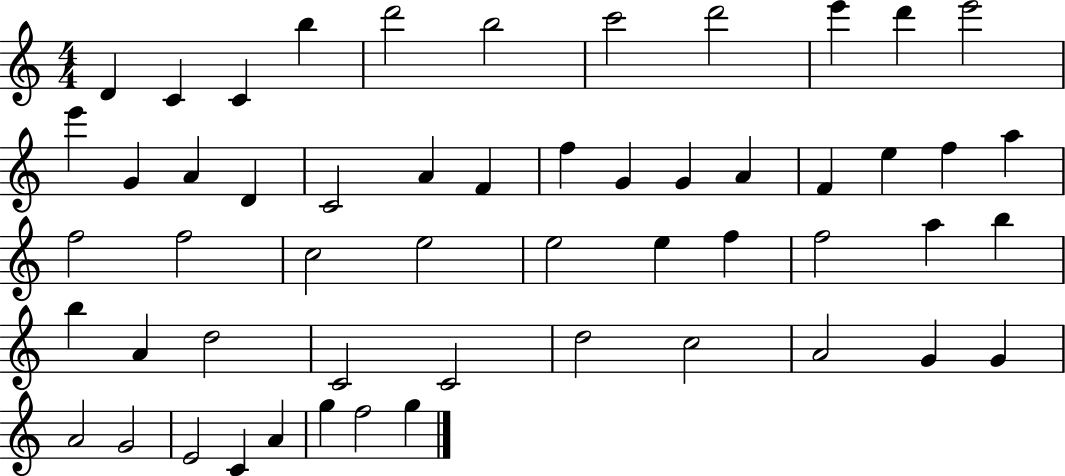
X:1
T:
M:4/4
L:1/8
K:C
D2 C2 C2 b2 | d'4 b4 | c'4 d'4 | e'2 d'2 e'4 |
e'2 G2 A2 D2 | C4 A2 F2 | f2 G2 G2 A2 | F2 e2 f2 a2 |
f4 f4 | c4 e4 | e4 e2 f2 | f4 a2 b2 |
b2 A2 d4 | C4 C4 | d4 c4 | A4 G2 G2 |
A4 G4 | E4 C2 A2 | g2 f4 g2 |]